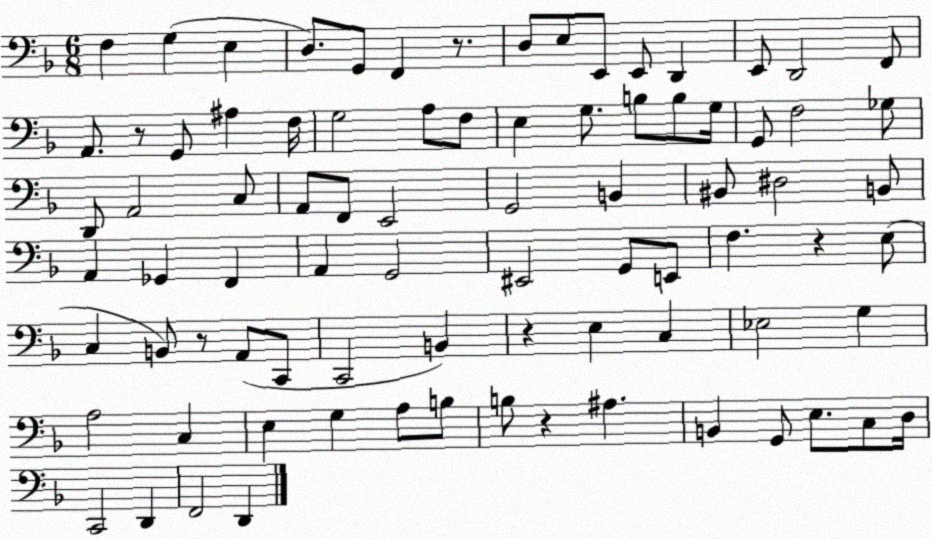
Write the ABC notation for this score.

X:1
T:
M:6/8
L:1/8
K:F clef=bass
F,2 (G,2 E,2 | D,3/2) G,, F,,2 z3/2 | D, E, E,, E,, D,,2 | E,, D,,4 F,, |
A,,3/2 z G,, ^A,2 F,/2 | G,4 A, F, | E,2 G,3/2 =B, =B, G,/2 | G,, F,4 _G, |
D,, A,,4 C, | A,, F,, E,,4 | G,,4 =B,,2 | ^B,, ^D,4 =B,, |
A,,2 _G,,2 F,,2 | A,,2 G,,4 | ^E,,4 G,, =E,, | F,3 z2 (E, |
C,2 =B,,) z (A,, C,, | C,,4 =B,,2) | z2 E,2 C,2 | _E,4 G,2 |
A,4 C,2 | E,2 G,2 A, =B, | =B, z2 ^A,3 | =B,,2 G,, E,3/2 C, D,/2 |
C,,4 D,,2 | F,,4 D,,2 |]